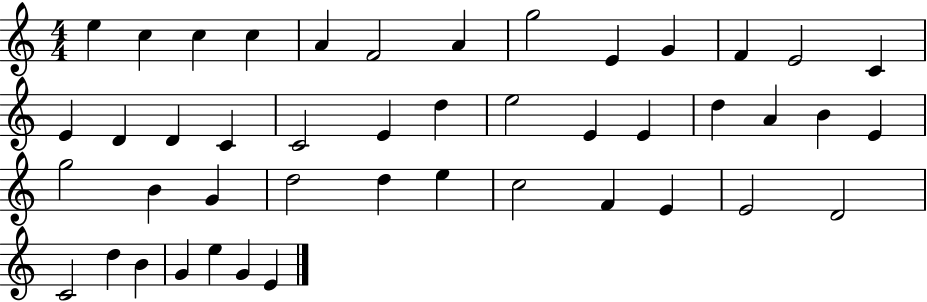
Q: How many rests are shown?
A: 0